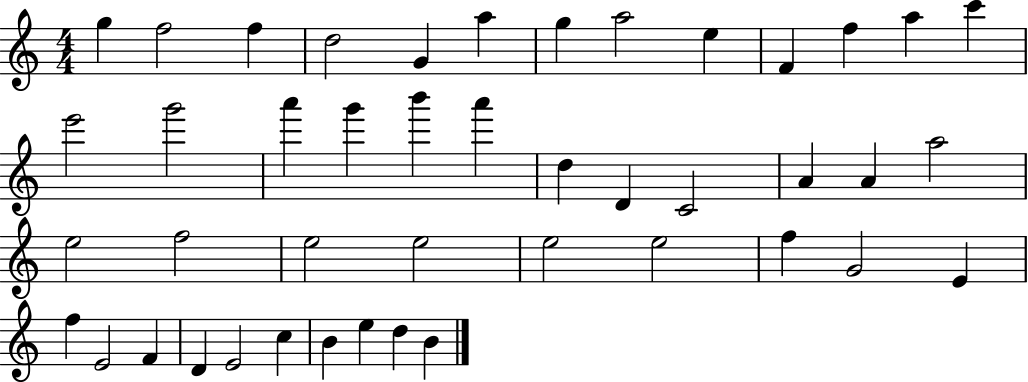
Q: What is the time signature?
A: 4/4